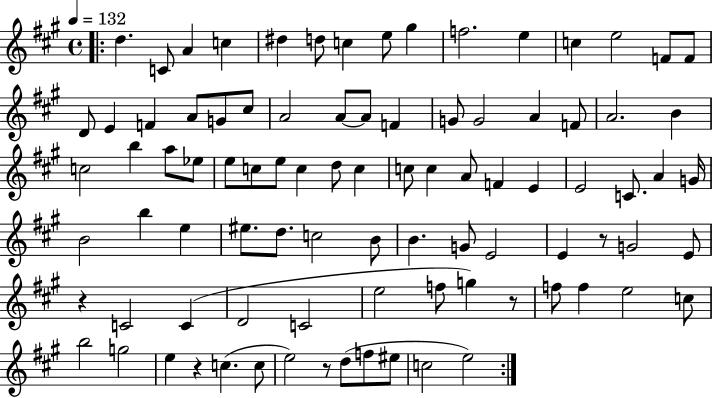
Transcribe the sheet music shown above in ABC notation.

X:1
T:
M:C
L:1/8
Q:1/4=132
K:A
|: d3 =C A2 =c2 | ^d2 =d =c2 e g2 | =f6 e2 | =c2 e4 =F =F |
D E2 =F2 A =G c | A4 A- A =F2 | =G =G4 A2 =F | A6 B2 |
=c4 b2 a _e | e =c e =c2 d =c2 | =c =c2 A =F2 E2 | E4 =C3/2 A2 =G/2 |
B4 b2 e2 | ^e3/2 d3/2 =c4 B | B3 =G E4 | E2 z =G4 E |
z2 =C4 (=C2 | D4 =C4 | e4 =f =g2) z | =f =f2 e4 =c |
b4 =g4 | e2 z2 (=c3 =c | e4) z (d =f ^e | =c4 e4) :|